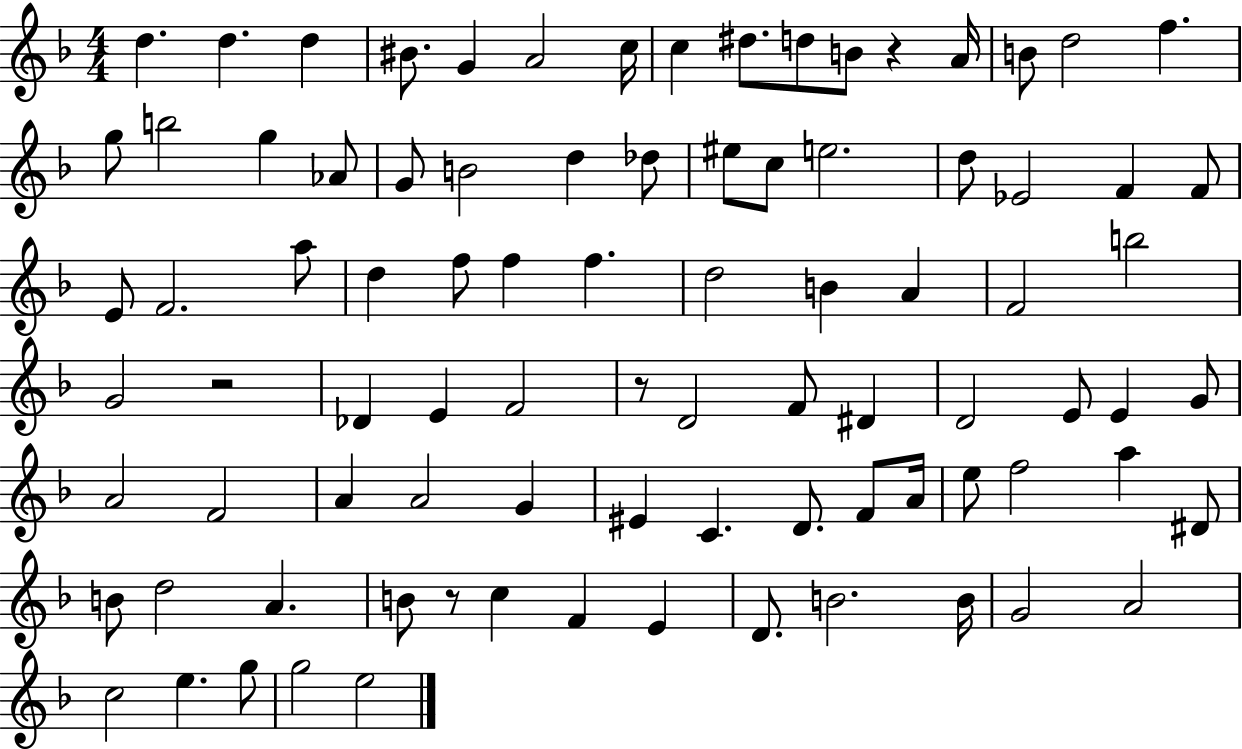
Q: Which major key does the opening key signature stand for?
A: F major